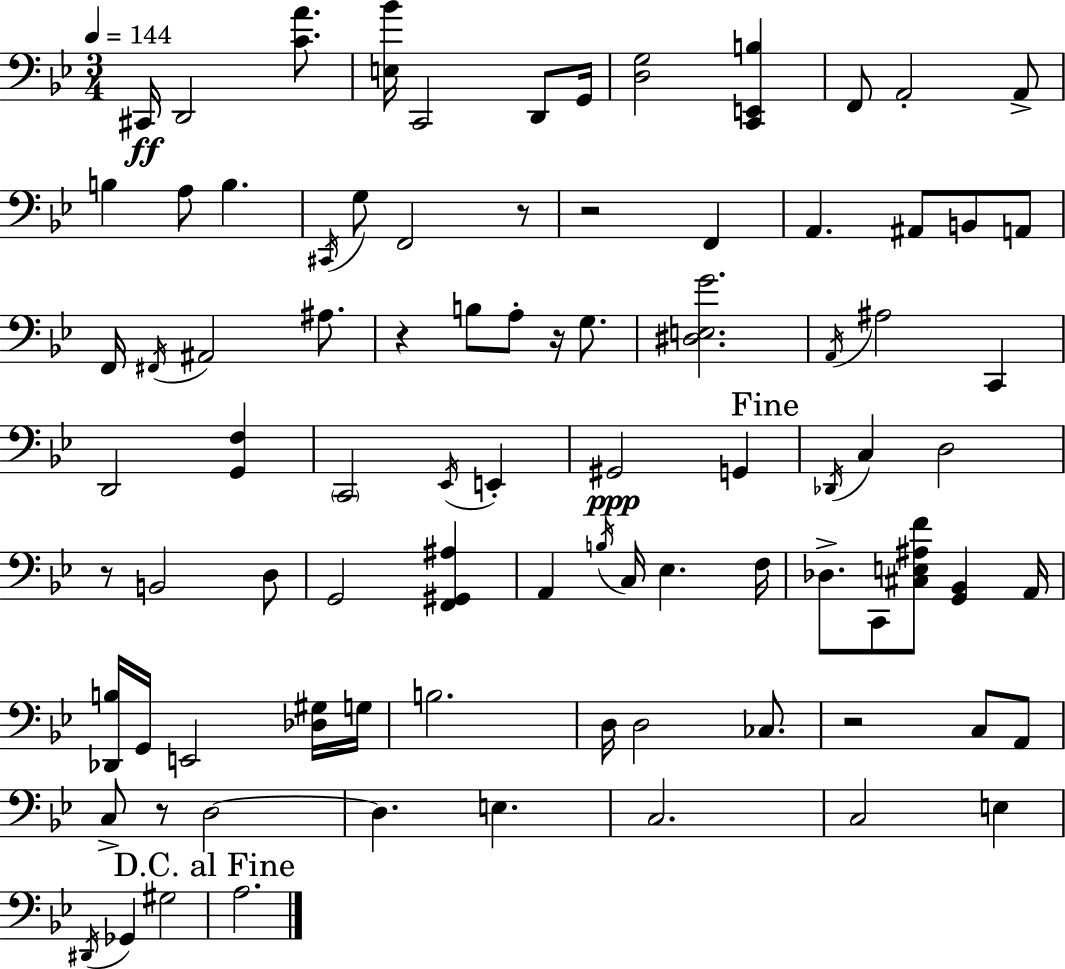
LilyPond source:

{
  \clef bass
  \numericTimeSignature
  \time 3/4
  \key g \minor
  \tempo 4 = 144
  cis,16\ff d,2 <c' a'>8. | <e bes'>16 c,2 d,8 g,16 | <d g>2 <c, e, b>4 | f,8 a,2-. a,8-> | \break b4 a8 b4. | \acciaccatura { cis,16 } g8 f,2 r8 | r2 f,4 | a,4. ais,8 b,8 a,8 | \break f,16 \acciaccatura { fis,16 } ais,2 ais8. | r4 b8 a8-. r16 g8. | <dis e g'>2. | \acciaccatura { a,16 } ais2 c,4 | \break d,2 <g, f>4 | \parenthesize c,2 \acciaccatura { ees,16 } e,4-. | gis,2\ppp g,4 | \once \override Score.RehearsalMark.break-visibility = #begin-of-line-invisible \once \override Score.RehearsalMark.self-alignment-X = #RIGHT \mark "Fine" \acciaccatura { des,16 } c4 d2 | \break r8 b,2 d8 | g,2 <f, gis, ais>4 | a,4 \acciaccatura { b16 } c16 ees4. f16 | des8.-> c,8 <cis e ais f'>8 <g, bes,>4 a,16 | \break <des, b>16 g,16 e,2 <des gis>16 g16 | b2. | d16 d2 ces8. | r2 c8 a,8 | \break c8-> r8 d2~ | d4. e4. | c2. | c2 e4 | \break \acciaccatura { dis,16 } ges,4 gis2 | a2. | \once \override Score.RehearsalMark.break-visibility = #begin-of-line-invisible \once \override Score.RehearsalMark.self-alignment-X = #RIGHT \mark "D.C. al Fine" \bar "|."
}